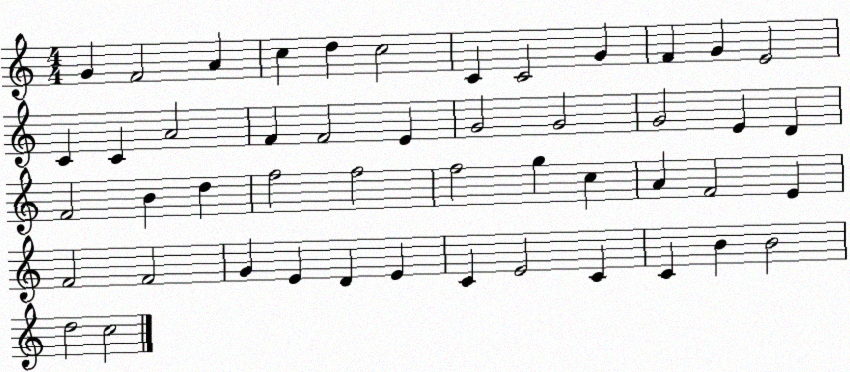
X:1
T:
M:4/4
L:1/8
K:C
G2 F4 A2 | c2 d2 c4 | C2 C4 G2 | F2 G2 E4 |
C2 C2 A4 | F2 F4 E2 | G4 G4 | G4 E2 D2 |
F4 B2 d2 | f4 f4 | f4 g2 c2 | A2 F4 E2 |
F4 F4 | G2 E2 D2 E2 | C2 E4 C2 | C2 B2 B4 |
d4 c4 |]